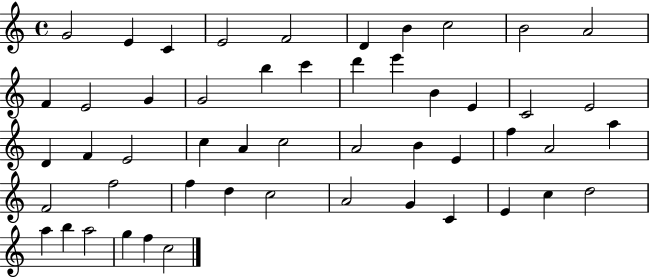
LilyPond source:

{
  \clef treble
  \time 4/4
  \defaultTimeSignature
  \key c \major
  g'2 e'4 c'4 | e'2 f'2 | d'4 b'4 c''2 | b'2 a'2 | \break f'4 e'2 g'4 | g'2 b''4 c'''4 | d'''4 e'''4 b'4 e'4 | c'2 e'2 | \break d'4 f'4 e'2 | c''4 a'4 c''2 | a'2 b'4 e'4 | f''4 a'2 a''4 | \break f'2 f''2 | f''4 d''4 c''2 | a'2 g'4 c'4 | e'4 c''4 d''2 | \break a''4 b''4 a''2 | g''4 f''4 c''2 | \bar "|."
}